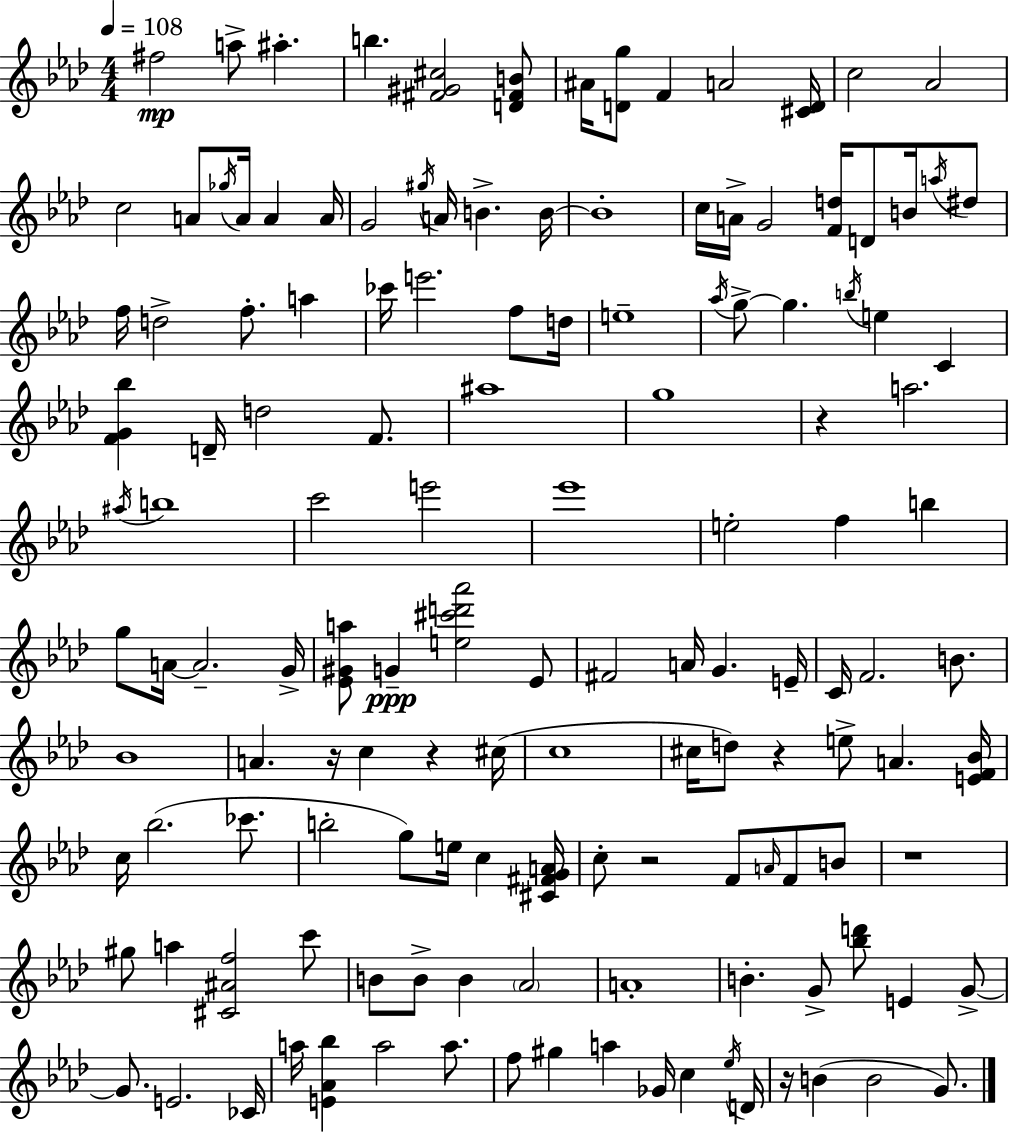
{
  \clef treble
  \numericTimeSignature
  \time 4/4
  \key f \minor
  \tempo 4 = 108
  fis''2\mp a''8-> ais''4.-. | b''4. <fis' gis' cis''>2 <d' fis' b'>8 | ais'16 <d' g''>8 f'4 a'2 <cis' d'>16 | c''2 aes'2 | \break c''2 a'8 \acciaccatura { ges''16 } a'16 a'4 a'16 | g'2 \acciaccatura { gis''16 } a'16 b'4.-> b'16~ | b'1-. | c''16 a'16-> g'2 <f' d''>16 d'8 b'16 \acciaccatura { a''16 } dis''8 | \break f''16 d''2-> f''8.-. a''4 | ces'''16 e'''2. f''8 d''16 | e''1-- | \acciaccatura { aes''16 } g''8->~ g''4. \acciaccatura { b''16 } e''4 c'4 | \break <f' g' bes''>4 d'16-- d''2 f'8. | ais''1 | g''1 | r4 a''2. | \break \acciaccatura { ais''16 } b''1 | c'''2 e'''2 | ees'''1 | e''2-. f''4 b''4 | \break g''8 a'16~ a'2.-- g'16-> | <ees' gis' a''>8 g'4--\ppp <e'' cis''' d''' aes'''>2 ees'8 | fis'2 a'16 g'4. e'16-- | c'16 f'2. b'8. | \break bes'1 | a'4. r16 c''4 r4 cis''16( | c''1 | cis''16 d''8) r4 e''8-> a'4. <e' f' bes'>16 | \break c''16 bes''2.( ces'''8. | b''2-. g''8) e''16 c''4 <cis' fis' g' a'>16 | c''8-. r2 f'8 \grace { a'16 } f'8 b'8 | r1 | \break gis''8 a''4 <cis' ais' f''>2 c'''8 | b'8 b'8-> b'4 \parenthesize aes'2 | a'1-. | b'4.-. g'8-> <bes'' d'''>8 e'4 g'8->~ | \break g'8. e'2. ces'16 | a''16 <e' aes' bes''>4 a''2 a''8. | f''8 gis''4 a''4 ges'16 c''4 \acciaccatura { ees''16 } d'16 | r16 b'4( b'2 g'8.) | \break \bar "|."
}